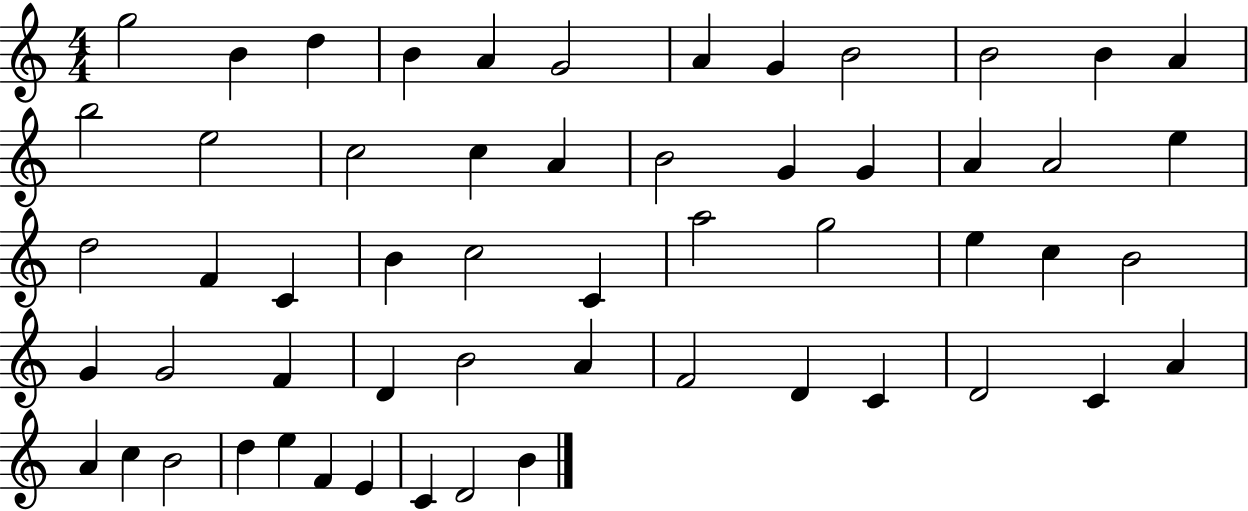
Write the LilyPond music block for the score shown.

{
  \clef treble
  \numericTimeSignature
  \time 4/4
  \key c \major
  g''2 b'4 d''4 | b'4 a'4 g'2 | a'4 g'4 b'2 | b'2 b'4 a'4 | \break b''2 e''2 | c''2 c''4 a'4 | b'2 g'4 g'4 | a'4 a'2 e''4 | \break d''2 f'4 c'4 | b'4 c''2 c'4 | a''2 g''2 | e''4 c''4 b'2 | \break g'4 g'2 f'4 | d'4 b'2 a'4 | f'2 d'4 c'4 | d'2 c'4 a'4 | \break a'4 c''4 b'2 | d''4 e''4 f'4 e'4 | c'4 d'2 b'4 | \bar "|."
}